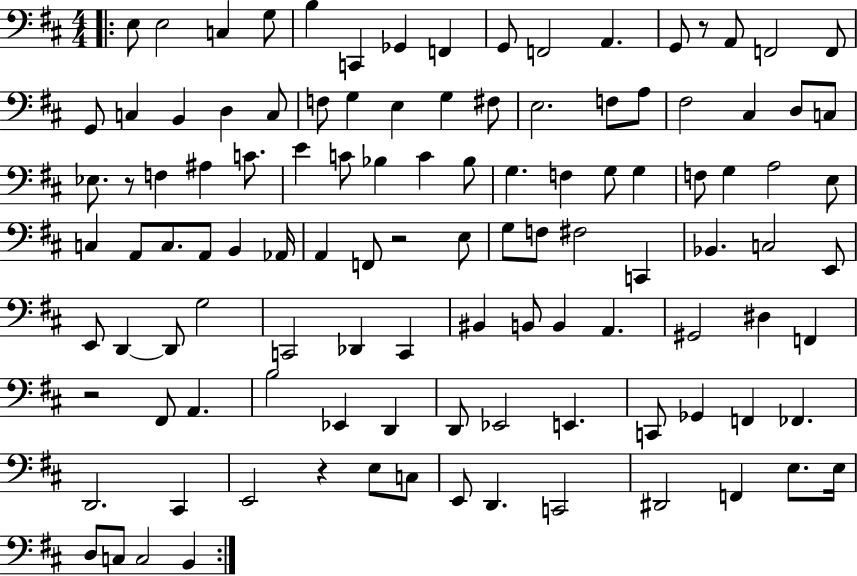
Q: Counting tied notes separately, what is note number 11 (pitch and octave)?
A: A2